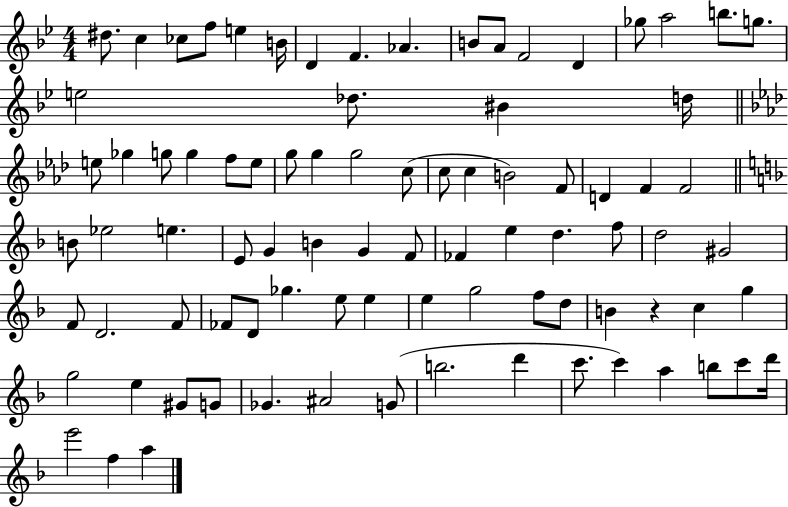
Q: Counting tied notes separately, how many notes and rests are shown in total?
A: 86